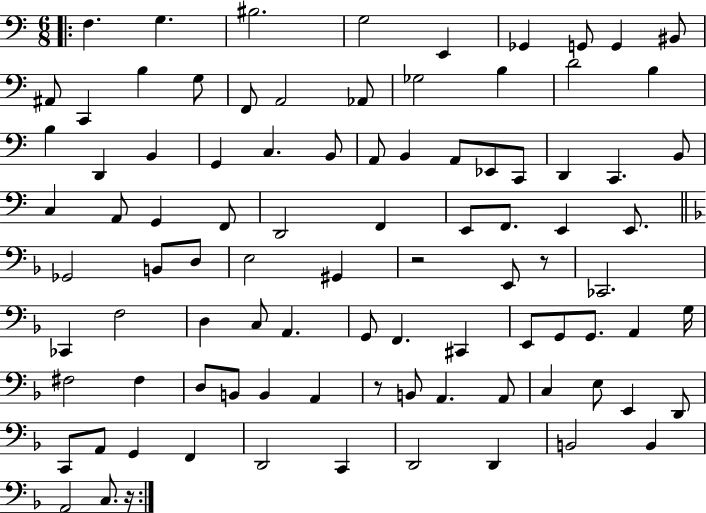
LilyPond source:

{
  \clef bass
  \numericTimeSignature
  \time 6/8
  \key c \major
  \repeat volta 2 { \bar ".|:" f4. g4. | bis2. | g2 e,4 | ges,4 g,8 g,4 bis,8 | \break ais,8 c,4 b4 g8 | f,8 a,2 aes,8 | ges2 b4 | d'2 b4 | \break b4 d,4 b,4 | g,4 c4. b,8 | a,8 b,4 a,8 ees,8 c,8 | d,4 c,4. b,8 | \break c4 a,8 g,4 f,8 | d,2 f,4 | e,8 f,8. e,4 e,8. | \bar "||" \break \key d \minor ges,2 b,8 d8 | e2 gis,4 | r2 e,8 r8 | ces,2. | \break ces,4 f2 | d4 c8 a,4. | g,8 f,4. cis,4 | e,8 g,8 g,8. a,4 g16 | \break fis2 fis4 | d8 b,8 b,4 a,4 | r8 b,8 a,4. a,8 | c4 e8 e,4 d,8 | \break c,8 a,8 g,4 f,4 | d,2 c,4 | d,2 d,4 | b,2 b,4 | \break a,2 c8. r16 | }
}